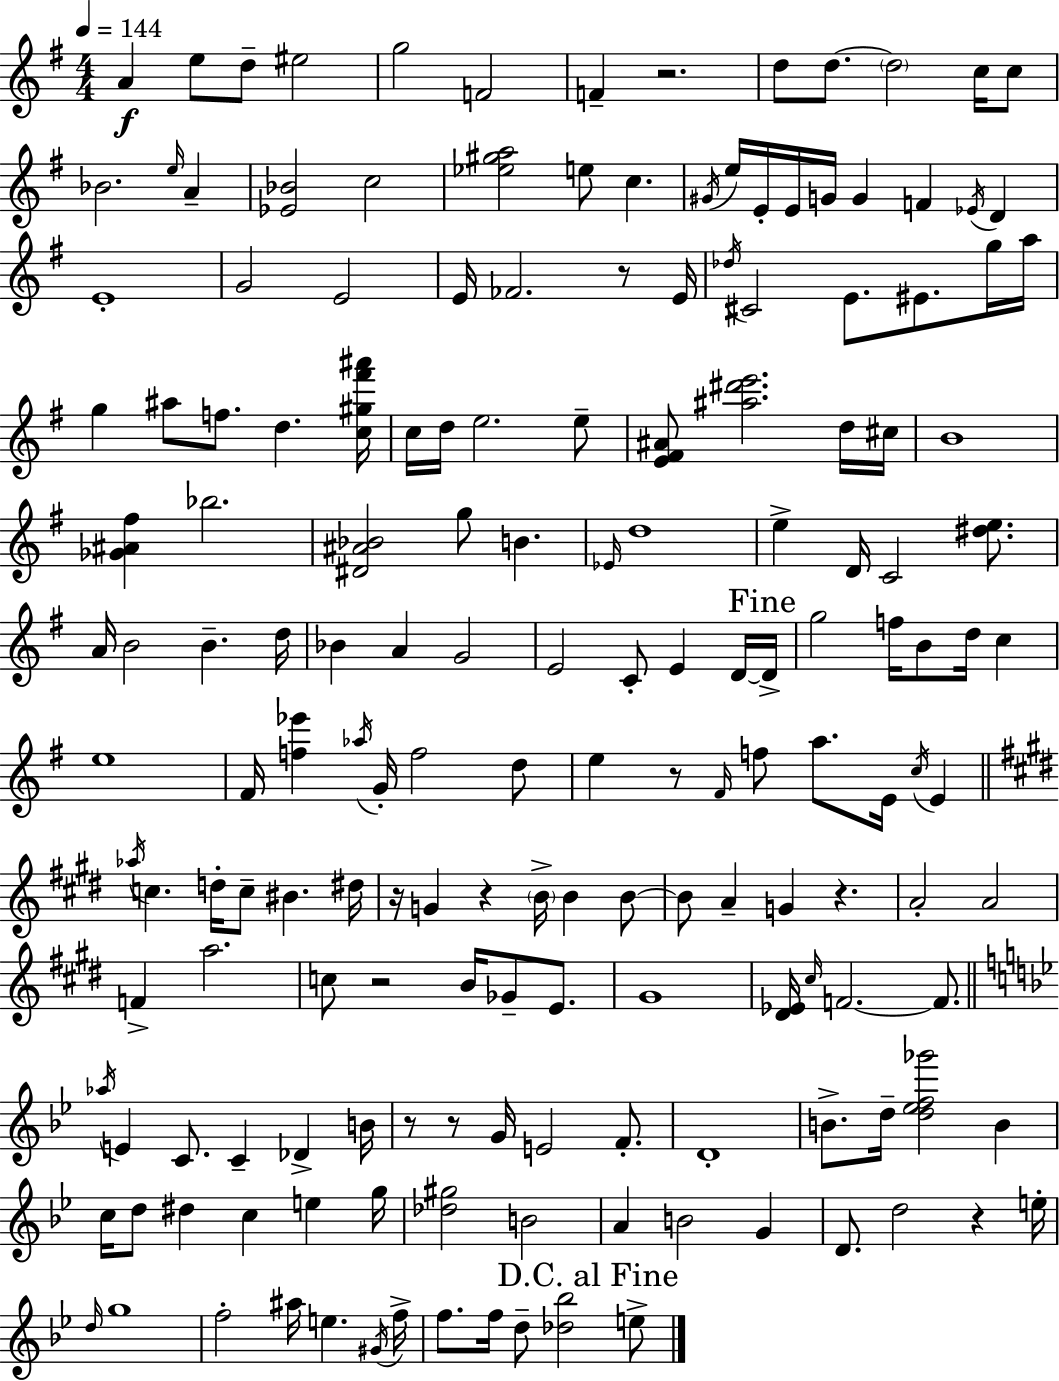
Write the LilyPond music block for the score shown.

{
  \clef treble
  \numericTimeSignature
  \time 4/4
  \key e \minor
  \tempo 4 = 144
  a'4\f e''8 d''8-- eis''2 | g''2 f'2 | f'4-- r2. | d''8 d''8.~ \parenthesize d''2 c''16 c''8 | \break bes'2. \grace { e''16 } a'4-- | <ees' bes'>2 c''2 | <ees'' gis'' a''>2 e''8 c''4. | \acciaccatura { gis'16 } e''16 e'16-. e'16 g'16 g'4 f'4 \acciaccatura { ees'16 } d'4 | \break e'1-. | g'2 e'2 | e'16 fes'2. r8 e'16 | \acciaccatura { des''16 } cis'2 e'8. eis'8. g''16 a''16 | \break g''4 ais''8 f''8. d''4. <c'' gis'' fis''' ais'''>16 | c''16 d''16 e''2. e''8-- | <e' fis' ais'>8 <ais'' dis''' e'''>2. d''16 cis''16 | b'1 | \break <ges' ais' fis''>4 bes''2. | <dis' ais' bes'>2 g''8 b'4. | \grace { ees'16 } d''1 | e''4-> d'16 c'2 <dis'' e''>8. | \break a'16 b'2 b'4.-- d''16 | bes'4 a'4 g'2 | e'2 c'8-. e'4 d'16~ d'16-> | \once \override Score.RehearsalMark.break-visibility = #begin-of-line-invisible \once \override Score.RehearsalMark.self-alignment-X = #RIGHT \mark "Fine" g''2 f''16 b'8 d''16 c''4 | \break e''1 | fis'16 <f'' ees'''>4 \acciaccatura { aes''16 } g'16-. f''2 d''8 | e''4 r8 \grace { fis'16 } f''8 a''8. e'16 \acciaccatura { c''16 } e'4 | \bar "||" \break \key e \major \acciaccatura { aes''16 } c''4. d''16-. c''8-- bis'4. dis''16 | r16 g'4 r4 \parenthesize b'16-> b'4 b'8~ | b'8 a'4-- g'4 r4. | a'2-. a'2 | \break f'4-> a''2. | c''8 r2 b'16 ges'8-- e'8. | gis'1 | <dis' ees'>16 \grace { cis''16 } f'2.~ f'8. | \break \bar "||" \break \key g \minor \acciaccatura { aes''16 } e'4 c'8. c'4-- des'4-> b'16 | r8 r8 g'16 e'2 f'8.-. | d'1-. | b'8.-> d''16-- <d'' ees'' f'' ges'''>2 b'4 | \break c''16 d''8 dis''4 c''4 e''4 g''16 | <des'' gis''>2 b'2 | a'4 b'2 g'4 | d'8. d''2 r4 e''16-. | \break \grace { d''16 } g''1 | f''2-. ais''16 e''4. \acciaccatura { gis'16 } f''16-> | f''8. f''16 d''8-- <des'' bes''>2 e''8-> | \once \override Score.RehearsalMark.break-visibility = #begin-of-line-invisible \once \override Score.RehearsalMark.self-alignment-X = #RIGHT \mark "D.C. al Fine" \bar "|."
}